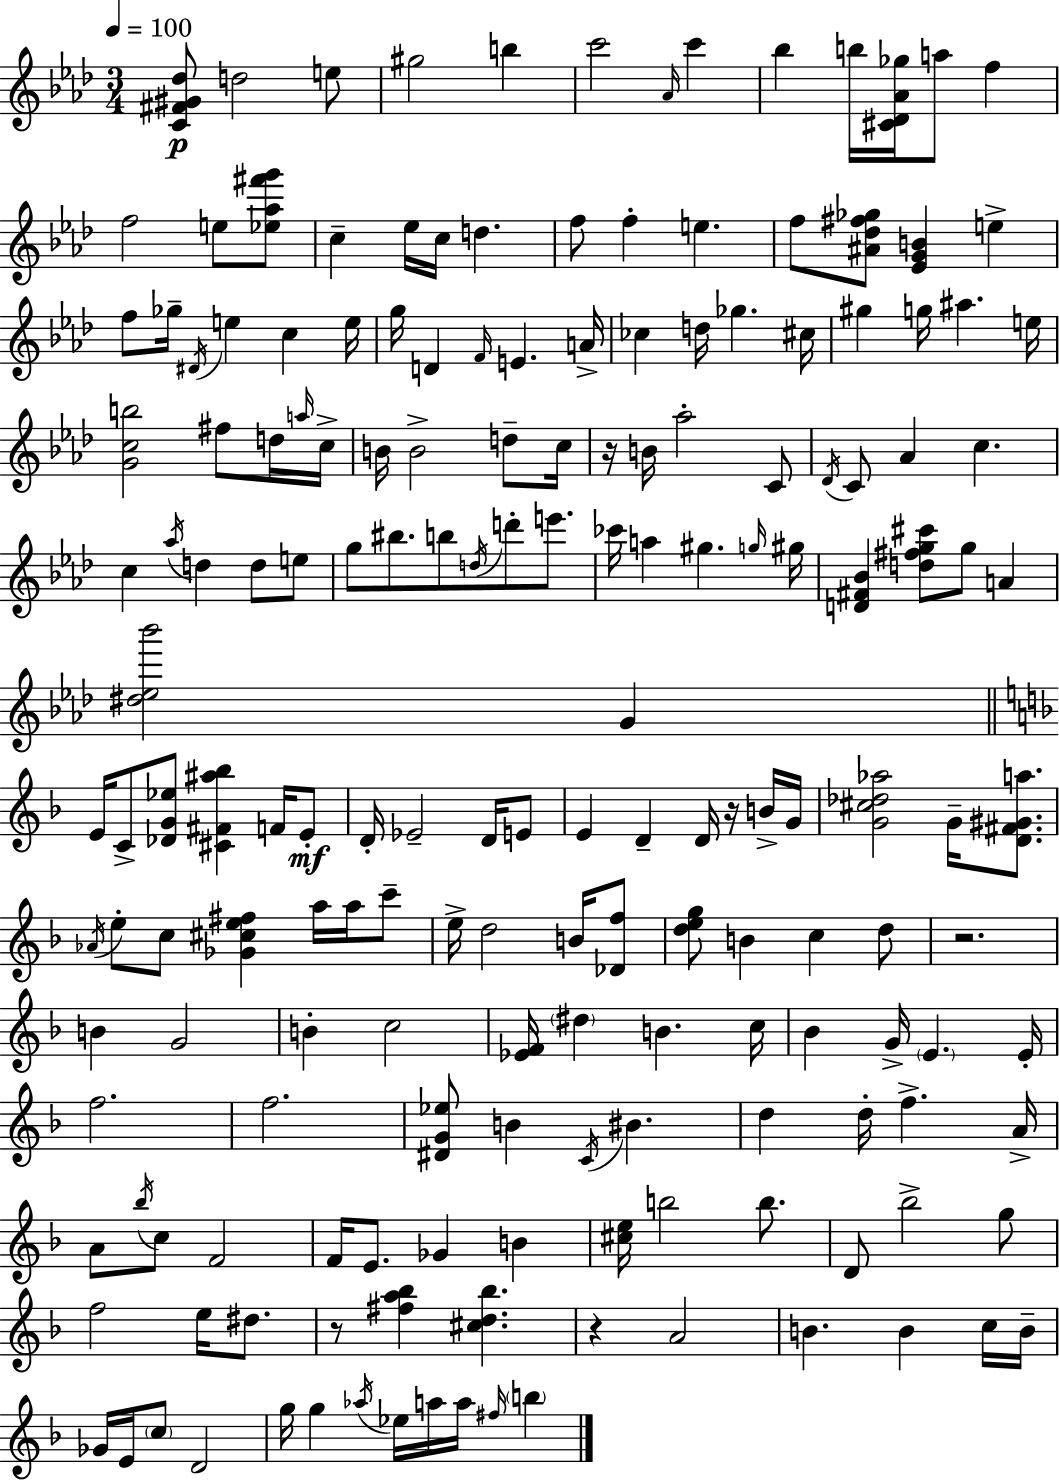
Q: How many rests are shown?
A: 5